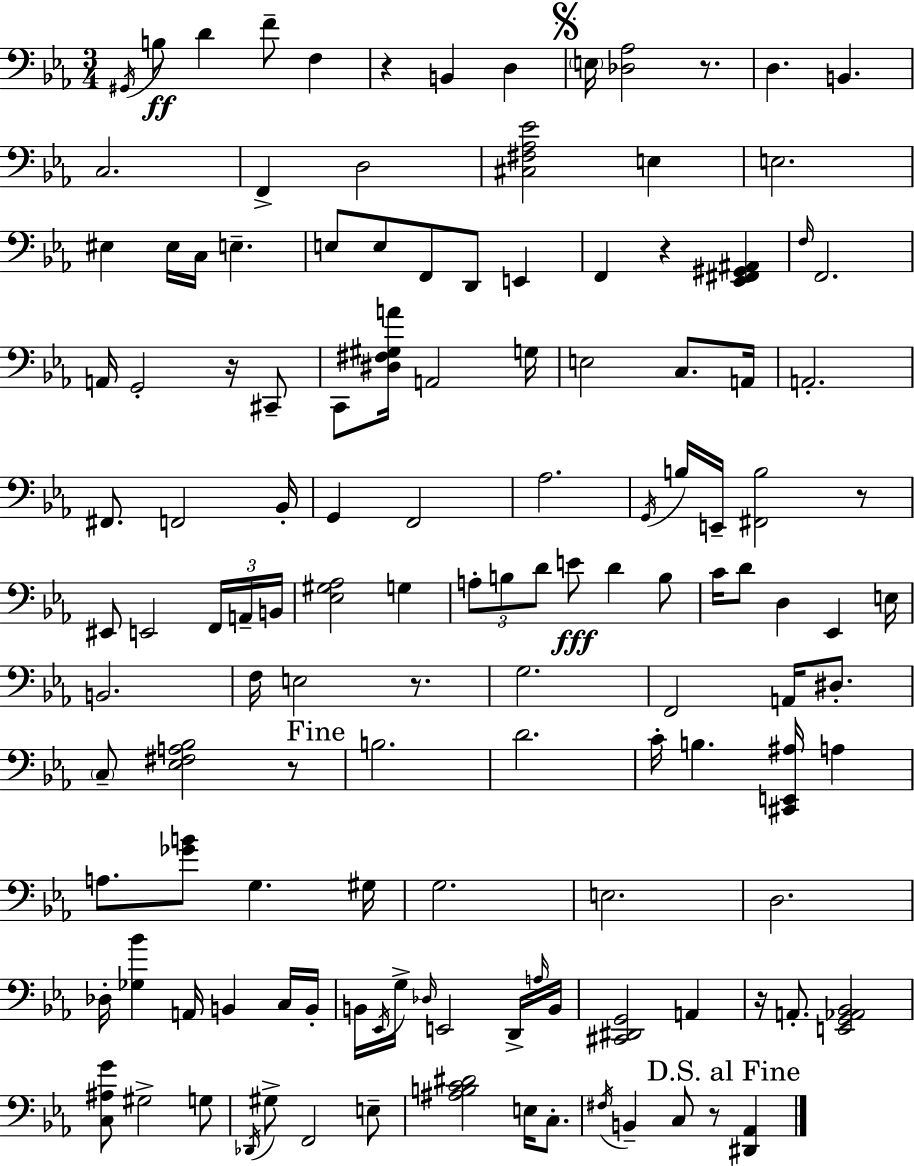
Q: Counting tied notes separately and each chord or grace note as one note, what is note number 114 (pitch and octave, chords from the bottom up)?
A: G#3